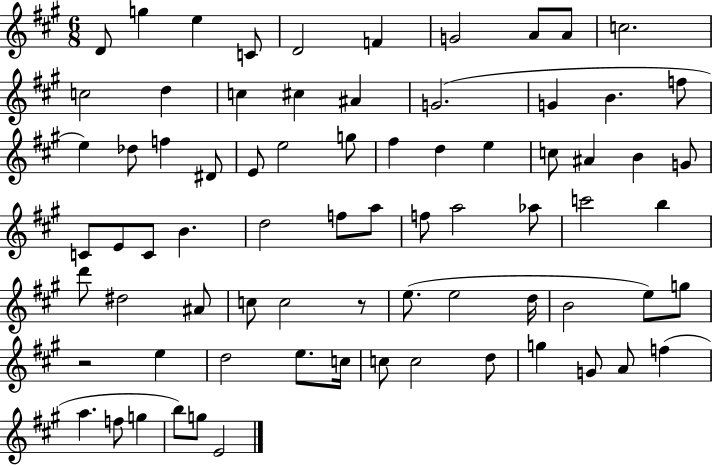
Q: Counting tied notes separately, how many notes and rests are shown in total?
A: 75